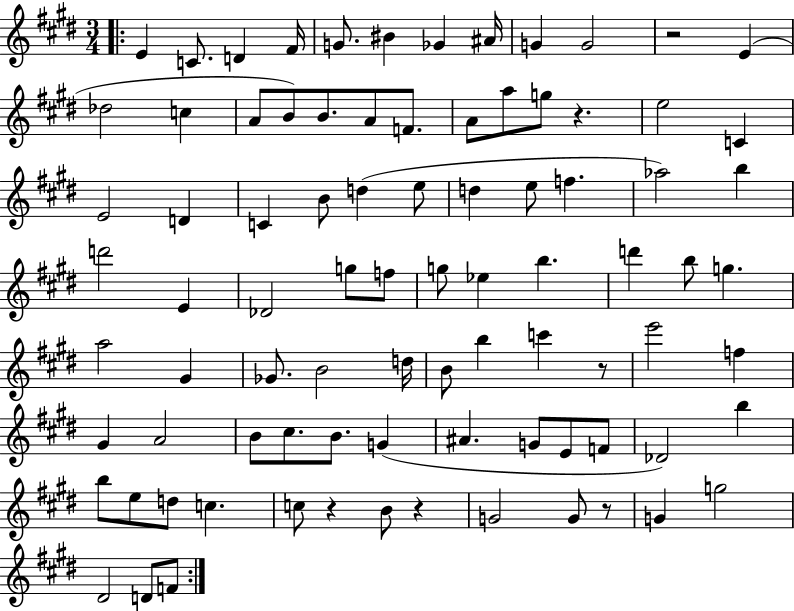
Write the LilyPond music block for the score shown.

{
  \clef treble
  \numericTimeSignature
  \time 3/4
  \key e \major
  \repeat volta 2 { \bar ".|:" e'4 c'8. d'4 fis'16 | g'8. bis'4 ges'4 ais'16 | g'4 g'2 | r2 e'4( | \break des''2 c''4 | a'8 b'8) b'8. a'8 f'8. | a'8 a''8 g''8 r4. | e''2 c'4 | \break e'2 d'4 | c'4 b'8 d''4( e''8 | d''4 e''8 f''4. | aes''2) b''4 | \break d'''2 e'4 | des'2 g''8 f''8 | g''8 ees''4 b''4. | d'''4 b''8 g''4. | \break a''2 gis'4 | ges'8. b'2 d''16 | b'8 b''4 c'''4 r8 | e'''2 f''4 | \break gis'4 a'2 | b'8 cis''8. b'8. g'4( | ais'4. g'8 e'8 f'8 | des'2) b''4 | \break b''8 e''8 d''8 c''4. | c''8 r4 b'8 r4 | g'2 g'8 r8 | g'4 g''2 | \break dis'2 d'8 f'8 | }
}